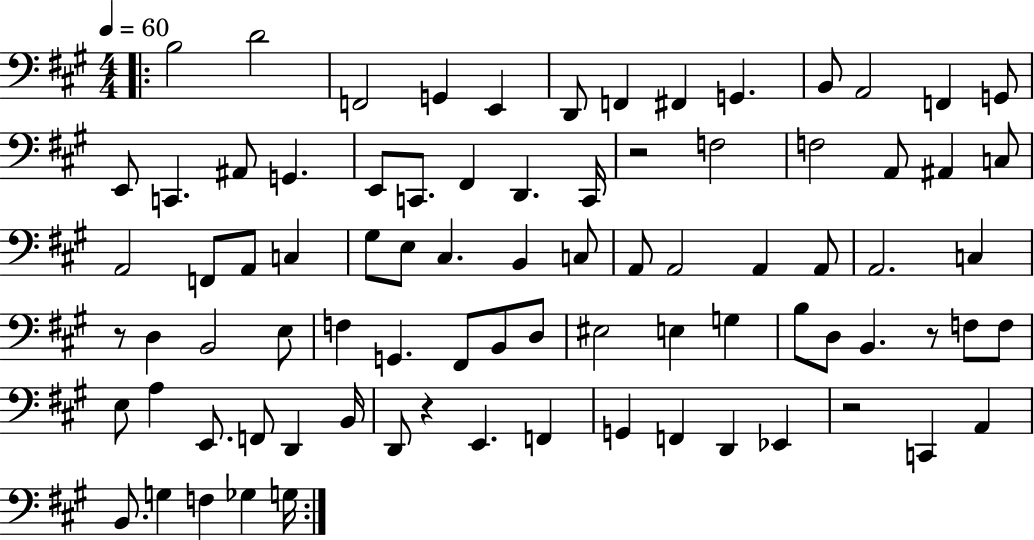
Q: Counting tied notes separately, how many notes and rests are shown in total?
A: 83